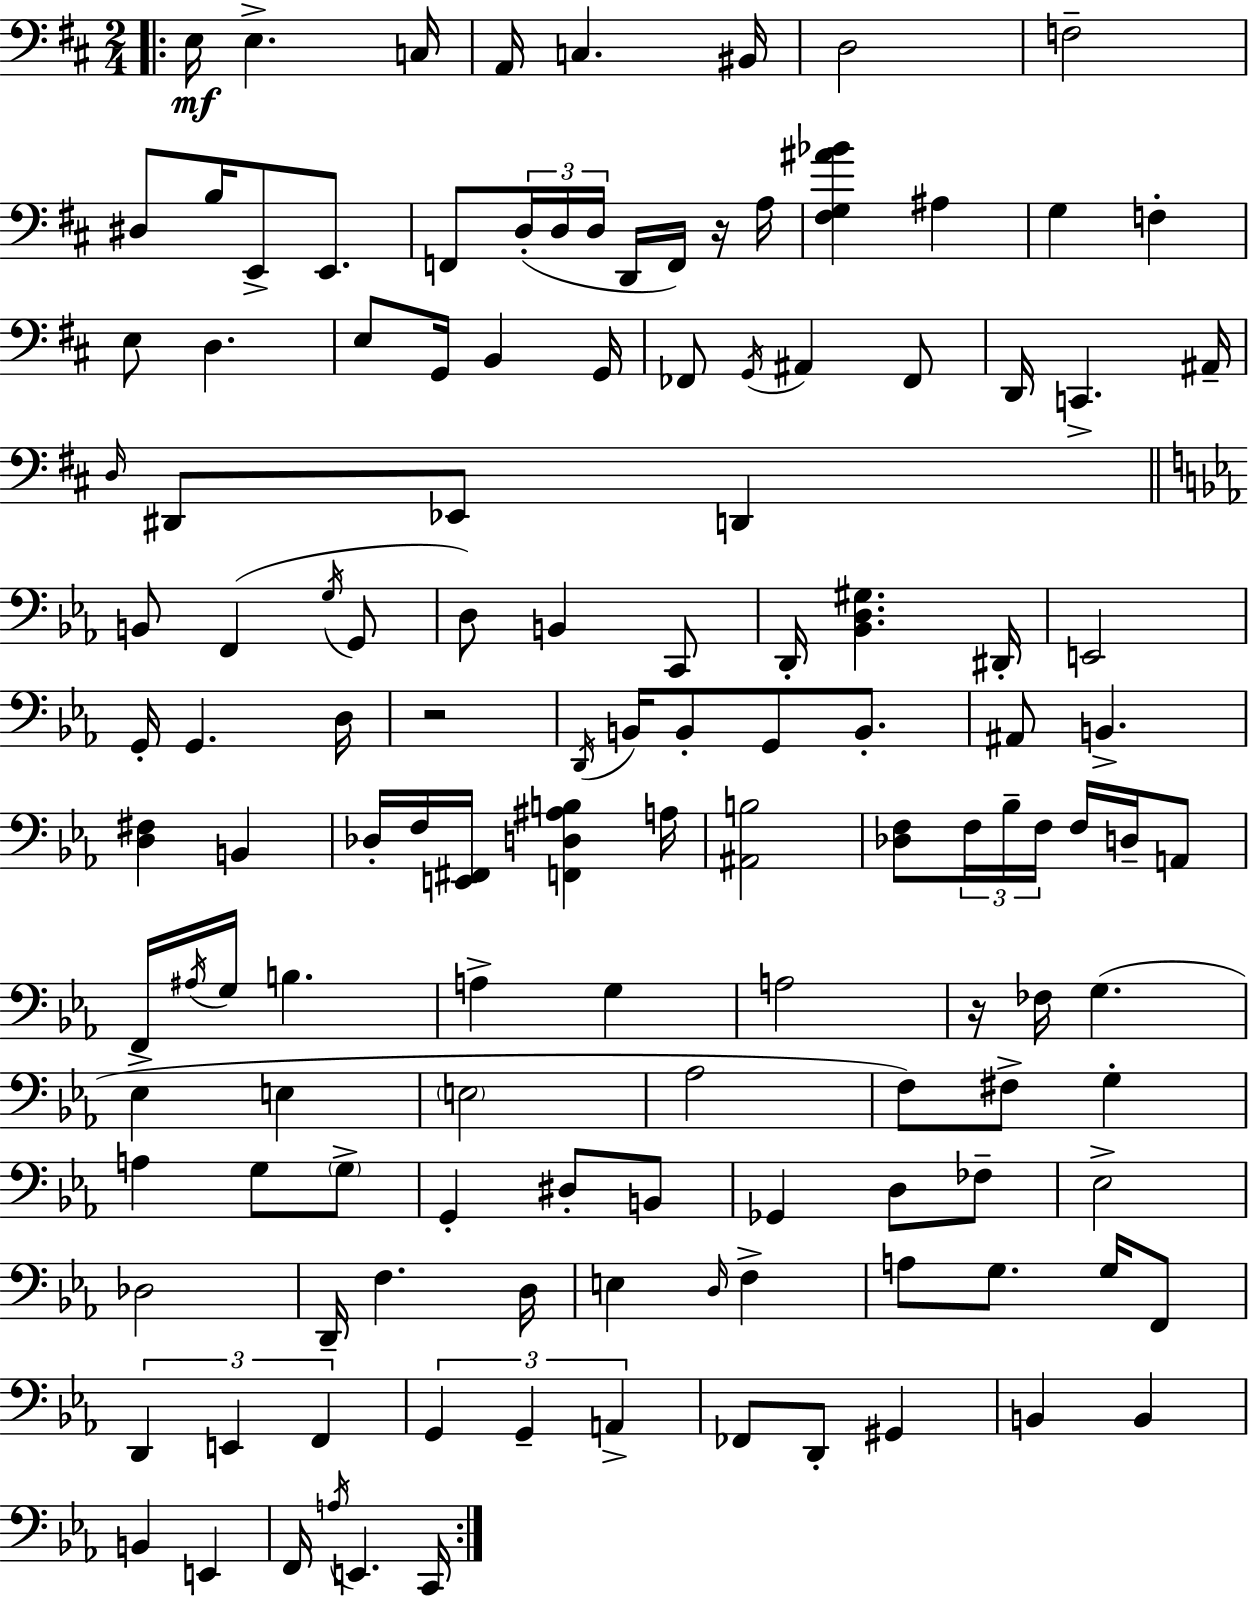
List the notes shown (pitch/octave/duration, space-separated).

E3/s E3/q. C3/s A2/s C3/q. B#2/s D3/h F3/h D#3/e B3/s E2/e E2/e. F2/e 3(D3/s D3/s D3/s) D2/s F2/s R/s A3/s [F#3,G3,A#4,Bb4]/q A#3/q G3/q F3/q E3/e D3/q. E3/e G2/s B2/q G2/s Fb2/e {G2/s} A#2/q Fb2/e D2/s C2/q. A#2/s {D3/s} D#2/e Eb2/e D2/q B2/e F2/q {G3/s} G2/e D3/e B2/q C2/e D2/s [Bb2,D3,G#3]/q. D#2/s E2/h G2/s G2/q. D3/s R/h {D2/s} B2/s B2/e G2/e B2/e. A#2/e B2/q. [D3,F#3]/q B2/q Db3/s F3/s [E2,F#2]/s [F2,D3,A#3,B3]/q A3/s [A#2,B3]/h [Db3,F3]/e 3(F3/s Bb3/s F3/s) F3/s D3/s A2/e F2/s {A#3/s} G3/s B3/q. A3/q G3/q A3/h R/s Fb3/s G3/q. Eb3/q E3/q E3/h Ab3/h F3/e F#3/e G3/q A3/q G3/e G3/e G2/q D#3/e B2/e Gb2/q D3/e Fb3/e Eb3/h Db3/h D2/s F3/q. D3/s E3/q {D3/s} F3/q A3/e G3/e. G3/s F2/e 3(D2/q E2/q F2/q) 3(G2/q G2/q A2/q) Fb2/e D2/e G#2/q B2/q B2/q B2/q E2/q F2/s {A3/s} E2/q. C2/s